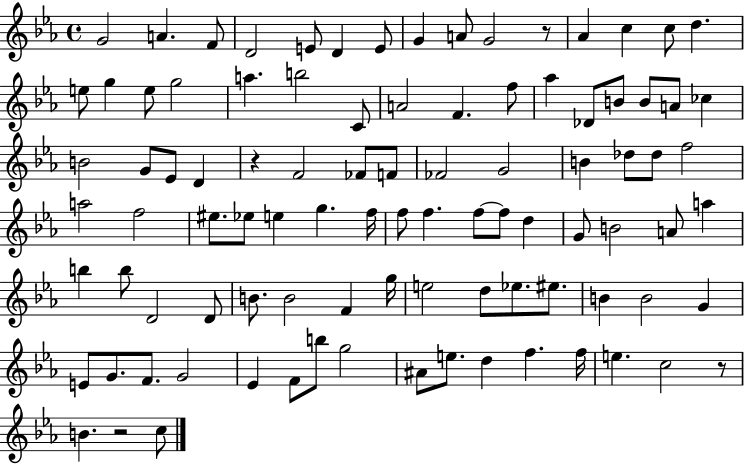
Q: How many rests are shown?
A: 4